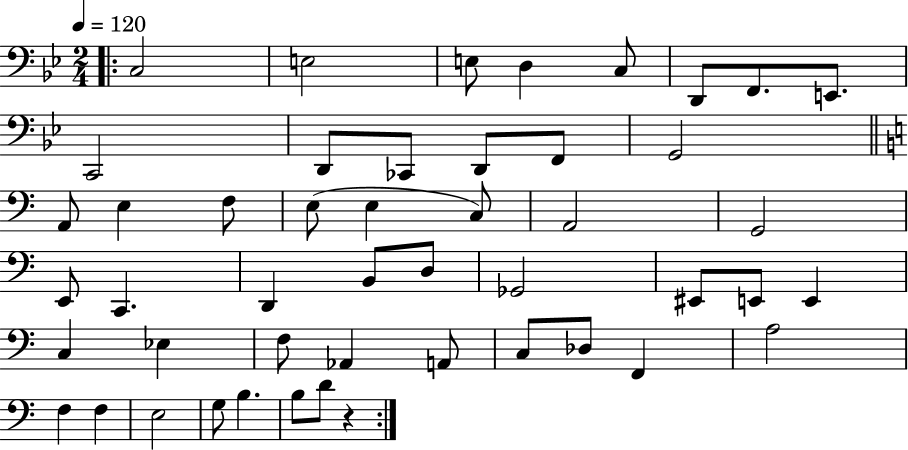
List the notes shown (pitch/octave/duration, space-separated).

C3/h E3/h E3/e D3/q C3/e D2/e F2/e. E2/e. C2/h D2/e Cb2/e D2/e F2/e G2/h A2/e E3/q F3/e E3/e E3/q C3/e A2/h G2/h E2/e C2/q. D2/q B2/e D3/e Gb2/h E#2/e E2/e E2/q C3/q Eb3/q F3/e Ab2/q A2/e C3/e Db3/e F2/q A3/h F3/q F3/q E3/h G3/e B3/q. B3/e D4/e R/q